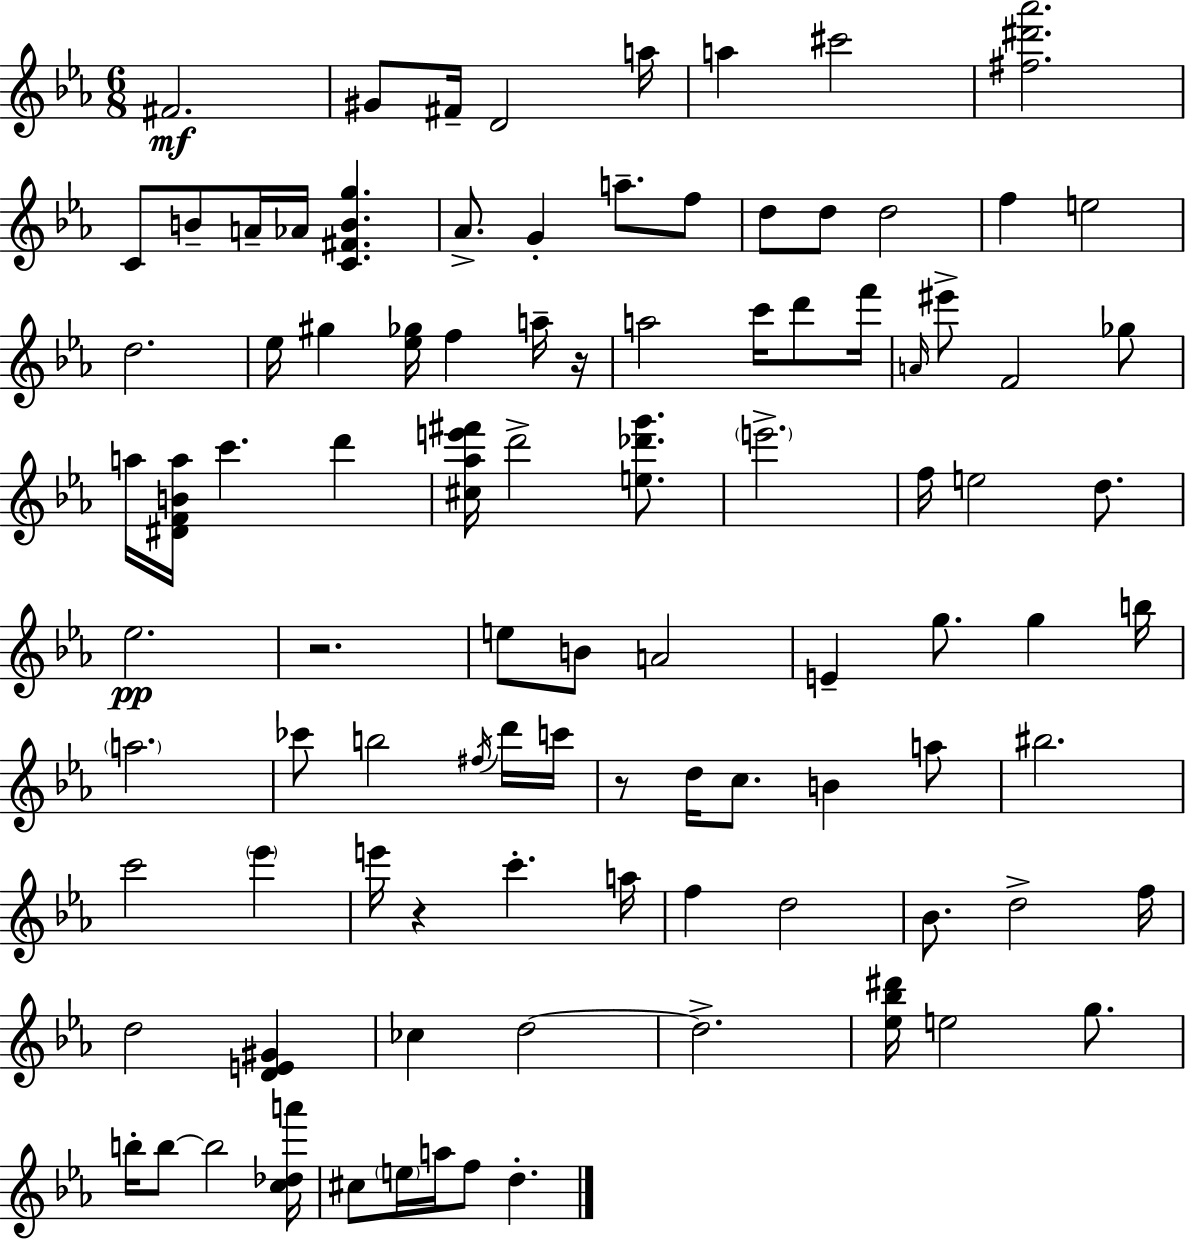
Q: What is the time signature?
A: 6/8